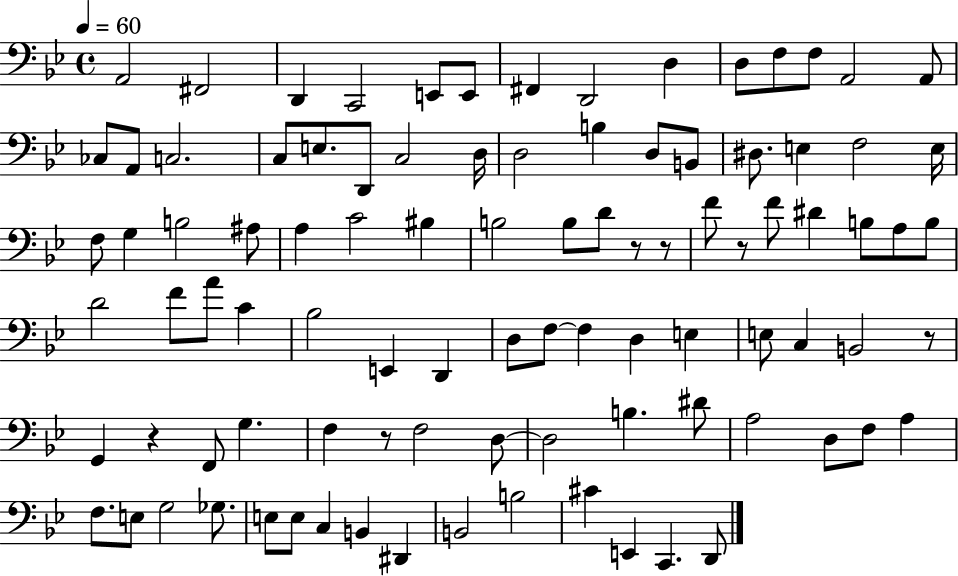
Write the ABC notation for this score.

X:1
T:
M:C
L:1/8
Q:1/4=60
K:Bb clef=bass
A,,4 ^F,,4 | D,,2 C,,4 =E,, =E,, | ^F,,2 D,,4 D,2 | D, F, F, A,,4 A,, |
_C, A,, =C,6 | C, =E,3/2 D,, C,4 D,/2 | D,4 =B,2 D, =B,, | ^D,3/2 =E,2 F,4 =E,/2 |
F, G,2 =B,4 ^A, | A,2 C4 ^B,2 | =B,4 =B, D z z | F z F ^D2 =B, A, =B, |
D4 F A C2 | B,4 =E,,2 D,,2 | D, F,- F,2 D,2 =E,2 | =E, C,2 =B,,4 z |
G,,2 z2 F,, G,3 | F,2 z F,4 D,- | D,4 =B,3 ^D | A,4 D, F, A,2 |
F,3/2 =E, G,4 _G,3/2 | =E, =E, C,2 =B,,2 ^D,,2 | =B,,4 =B,4 | ^C2 =E,,2 =C,,3 D,, |]